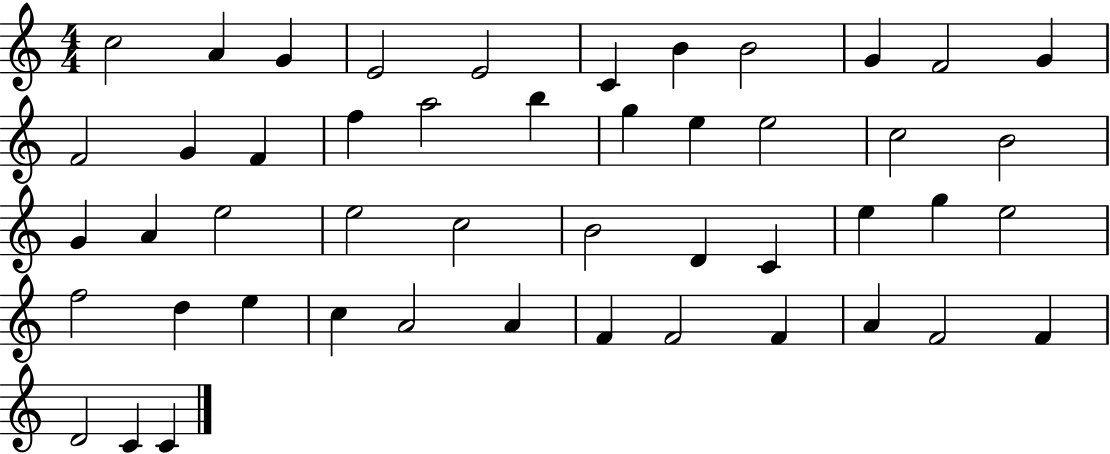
C5/h A4/q G4/q E4/h E4/h C4/q B4/q B4/h G4/q F4/h G4/q F4/h G4/q F4/q F5/q A5/h B5/q G5/q E5/q E5/h C5/h B4/h G4/q A4/q E5/h E5/h C5/h B4/h D4/q C4/q E5/q G5/q E5/h F5/h D5/q E5/q C5/q A4/h A4/q F4/q F4/h F4/q A4/q F4/h F4/q D4/h C4/q C4/q